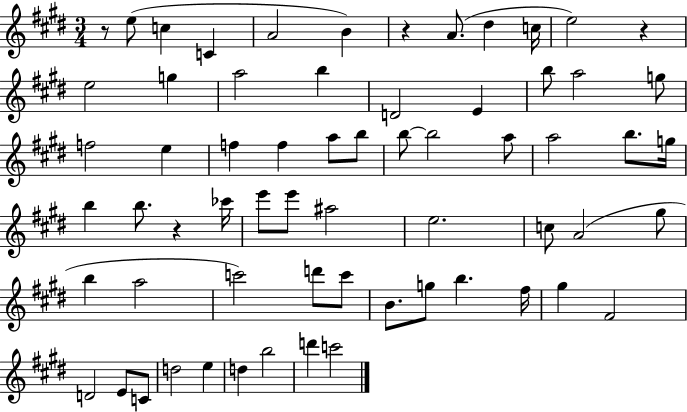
R/e E5/e C5/q C4/q A4/h B4/q R/q A4/e. D#5/q C5/s E5/h R/q E5/h G5/q A5/h B5/q D4/h E4/q B5/e A5/h G5/e F5/h E5/q F5/q F5/q A5/e B5/e B5/e B5/h A5/e A5/h B5/e. G5/s B5/q B5/e. R/q Cb6/s E6/e E6/e A#5/h E5/h. C5/e A4/h G#5/e B5/q A5/h C6/h D6/e C6/e B4/e. G5/e B5/q. F#5/s G#5/q F#4/h D4/h E4/e C4/e D5/h E5/q D5/q B5/h D6/q C6/h